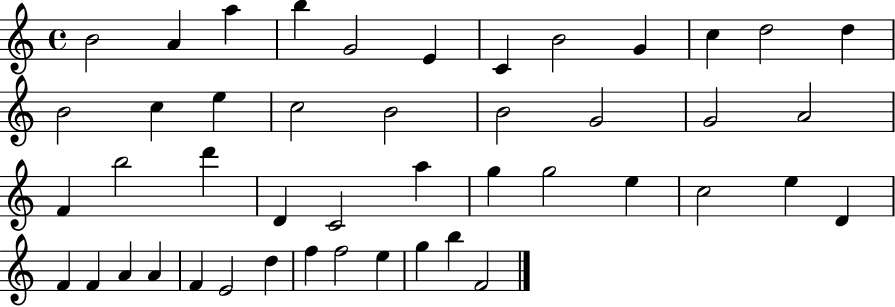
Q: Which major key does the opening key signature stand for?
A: C major